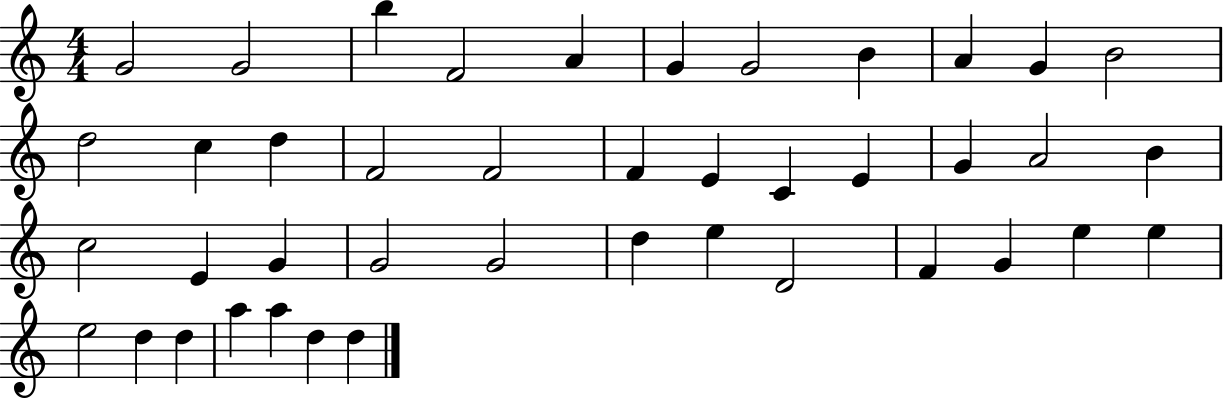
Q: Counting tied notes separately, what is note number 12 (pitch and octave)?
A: D5